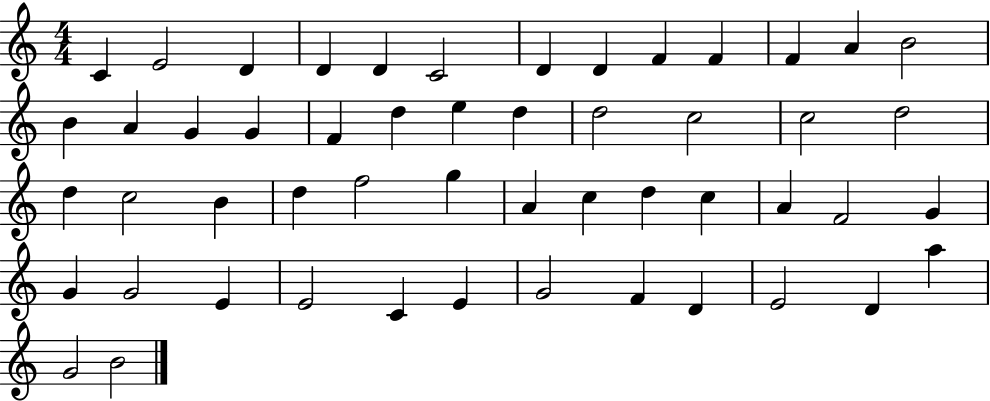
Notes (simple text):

C4/q E4/h D4/q D4/q D4/q C4/h D4/q D4/q F4/q F4/q F4/q A4/q B4/h B4/q A4/q G4/q G4/q F4/q D5/q E5/q D5/q D5/h C5/h C5/h D5/h D5/q C5/h B4/q D5/q F5/h G5/q A4/q C5/q D5/q C5/q A4/q F4/h G4/q G4/q G4/h E4/q E4/h C4/q E4/q G4/h F4/q D4/q E4/h D4/q A5/q G4/h B4/h